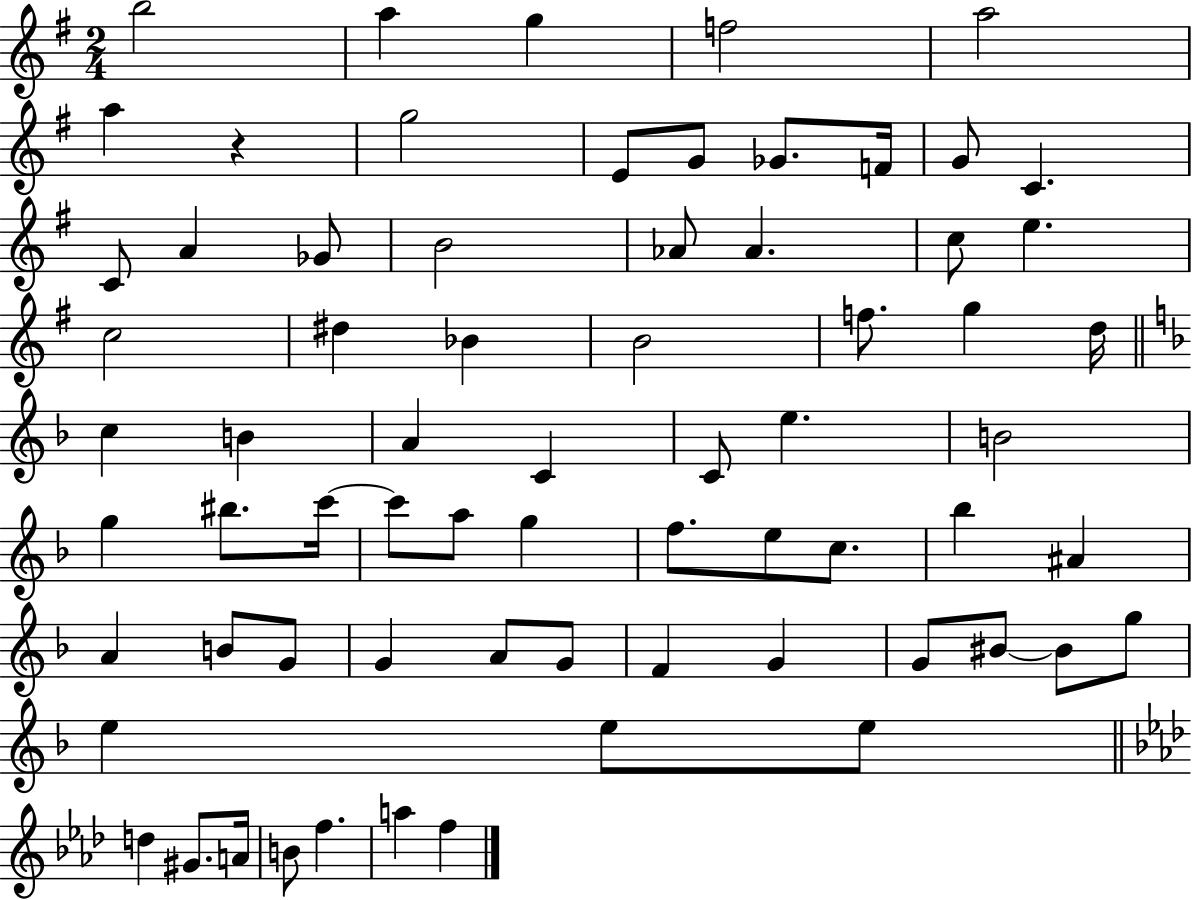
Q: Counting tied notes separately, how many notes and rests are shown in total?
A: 69